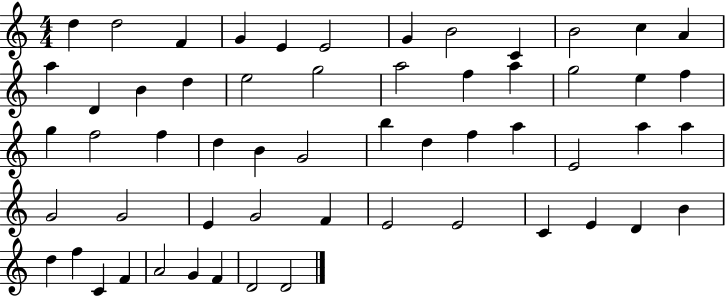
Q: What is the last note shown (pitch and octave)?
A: D4